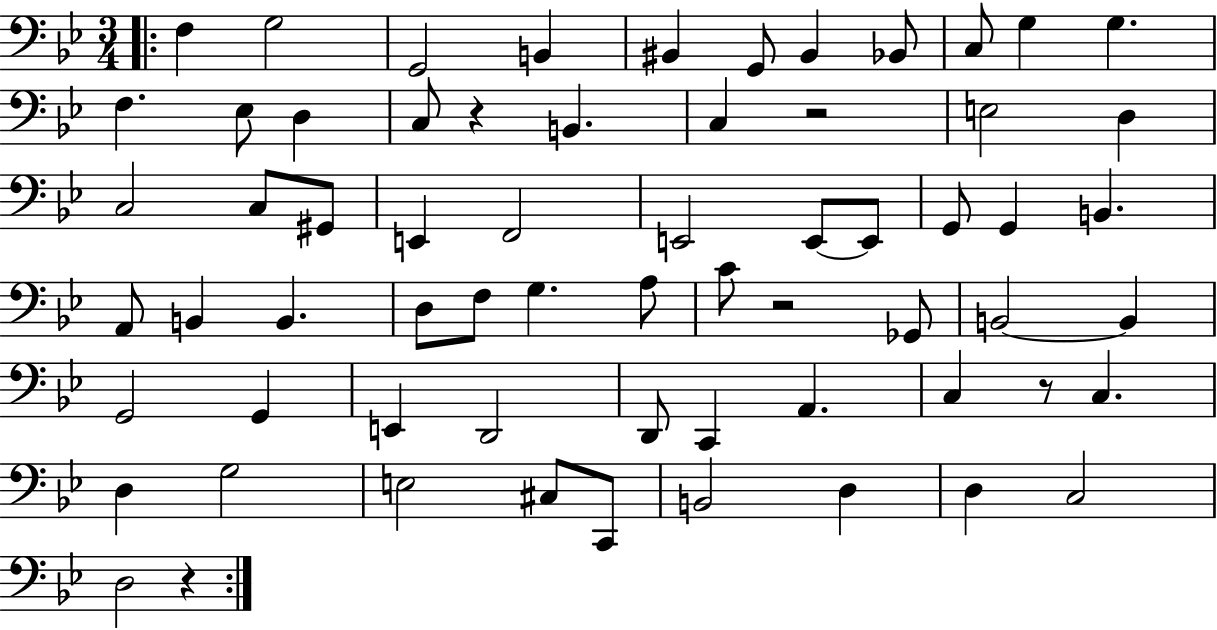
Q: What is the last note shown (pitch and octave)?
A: D3